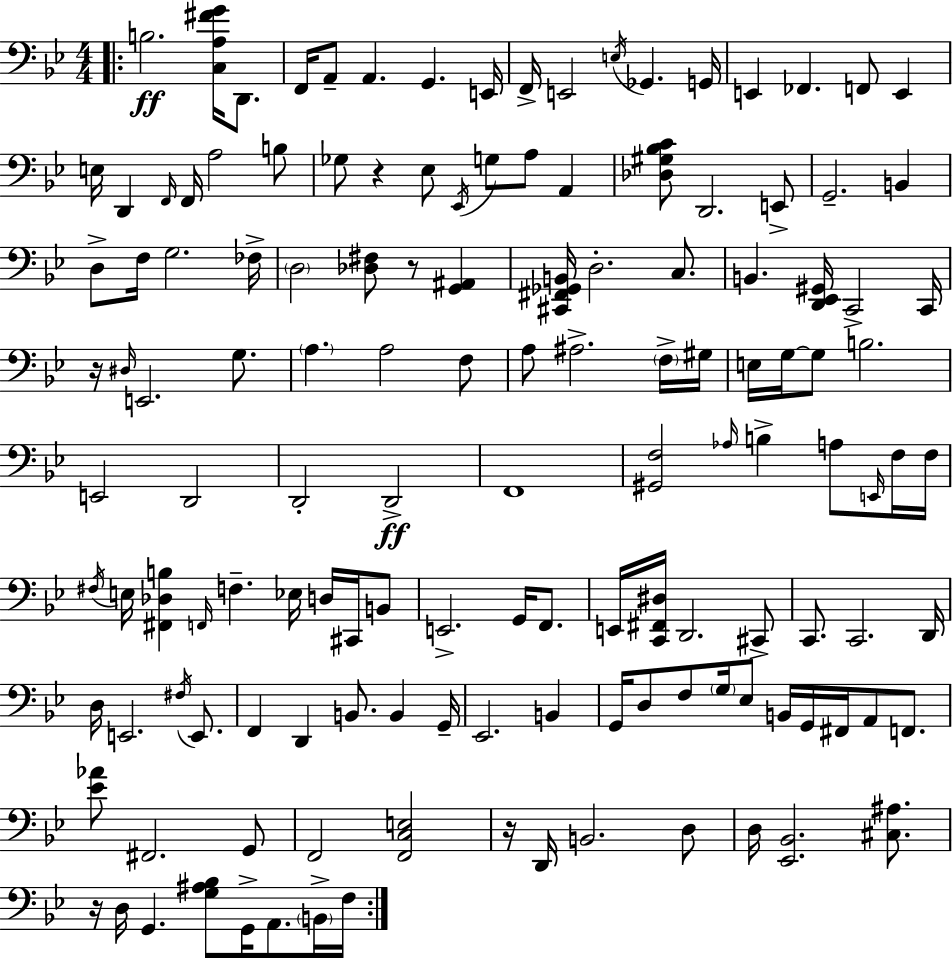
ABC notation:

X:1
T:
M:4/4
L:1/8
K:Gm clef=bass
|: !ff!=B,6 [C,A,^FG]/2 D,,3/2 | F,,/2 !tenuto!A,, A,,3 G,,3 =E,,/2 | !accent!F,,/2 =E,,4 {/=E,/2} _G,,3 =G,,/2 | =E,,2 _F,,3 =F,, =E,,2 |
=E,/2 D,,2 {F,,/2} F,,/2 A,4 =B, | _G, z2 E, {/E,,/2} =G, A, A,,2 | [_D,^G,B,C] =D,,6 !accent!=E,, | !tenuto!G,,6 =B,,2 |
!accent!D, F,/2 G,6 !accent!_F,/2 | D,4 [_D,^F,] z [G,,^A,,]2 | [^C,,^F,,_G,,=B,,]/2 .D,6 =C,3/2 | =B,,3 [D,,E,,^G,,]/2 !accent!C,,4 C,,/2 |
z/2 {^D,/2} =E,,6 G,3/2 | A,3 A,4 F, | A, !accent!^A,6 !accent!F,/2 ^G,/2 | =E,/2 G,/2- G, =B,6 |
=E,,4 D,,4 | .D,,4 !ff!!accent!D,,4 | F,,8 | [^G,,F,]4 {_A,/2} !accent!=B,2 =A, {=E,,/2} F,/2 F,/2 |
{/^F,/2} =E,/2 [^F,,_D,=B,]2 {=F,,/2} !tenuto!=F,3 _E,/2 =D,/2 ^C,,/2 =B,, | !accent!=E,,6 G,,/2 F,,3/2 | =E,,/2 [C,,^F,,^D,]/2 =D,,6 !accent!^C,, | C,,3/2 C,,6 D,,/2 |
D,/2 =E,,6 {/^F,/2} =E,,3/2 | F,,2 D,,2 =B,,3/2 =B,,2 !tenuto!G,,/2 | E,,6 =B,,2 | G,,/2 D, F, G,/2 E, =B,,/2 G,,/2 ^F,,/2 A,, =F,,3/2 |
[E_A] ^F,,6 G,, | F,,4 [F,,C,=E,]4 | z/2 D,,/2 =B,,6 D, | D,/2 [E,,B,,]6 [^C,^A,]3/2 |
z/2 D,/2 G,,3 [G,^A,B,] !accent!G,,/2 =A,,3/2 !accent!=B,,/2 F,/2 :|